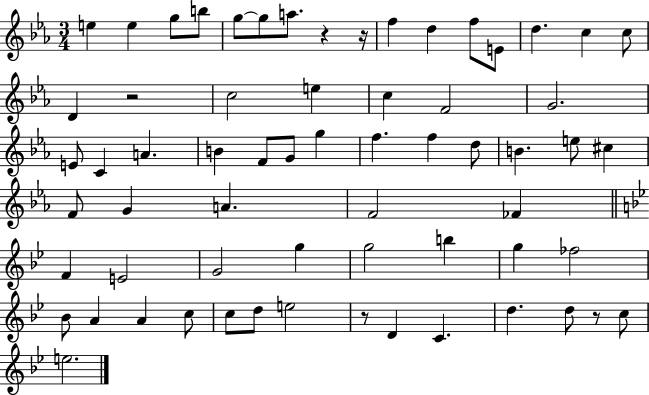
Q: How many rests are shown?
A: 5